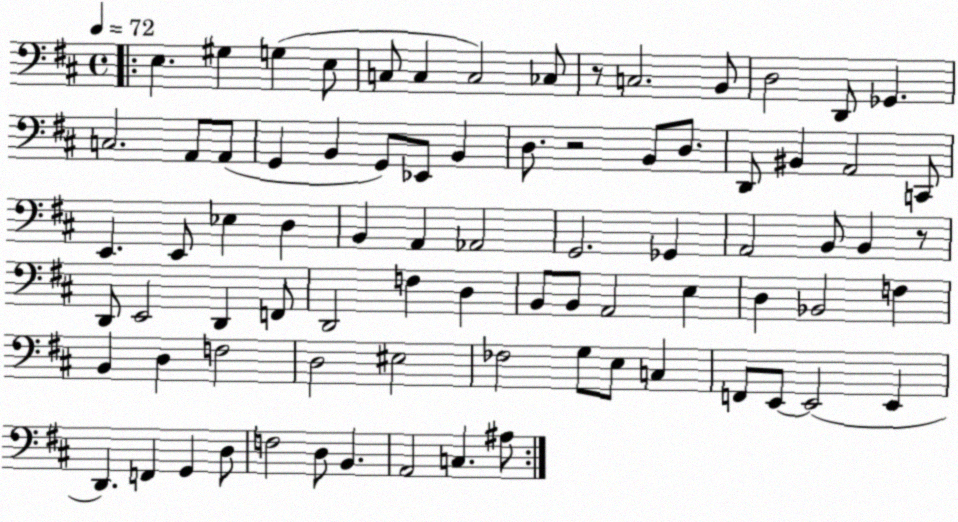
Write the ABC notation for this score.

X:1
T:
M:C
L:1/8
Q:1/4=72
K:D clef=bass
|: E,3 ^G,2 (=G,2 E, | =C, =C,2 =C,4) _C, | z =C,6 B,, | D,4 D,, _G,,3 |
=C,6 A,, (A,, | G,,2 B,,2 G,,) _E,, B,,2 | D,3/2 z4 B,, D,3/2 | D,, ^B,,2 A,,4 =C,, |
E,,3 E,, _E,2 D,2 | B,,2 A,,2 _A,,4 | G,,6 _G,,2 | A,,4 B,, B,,2 z |
D,, E,,4 D,,2 =F,, | D,,4 =F,2 D,2 | B,, B,, A,,4 E,2 | D,2 _B,,4 =F,2 |
B,,2 D,2 =F,4 | D,4 ^E,4 | _F,4 G, E, =C,2 | =F,, E,,- (E,,4 E,,2 |
D,,3) =F,,2 G,,2 D, | =F,4 D, B,,3 | A,,4 =C,3 ^A, :|